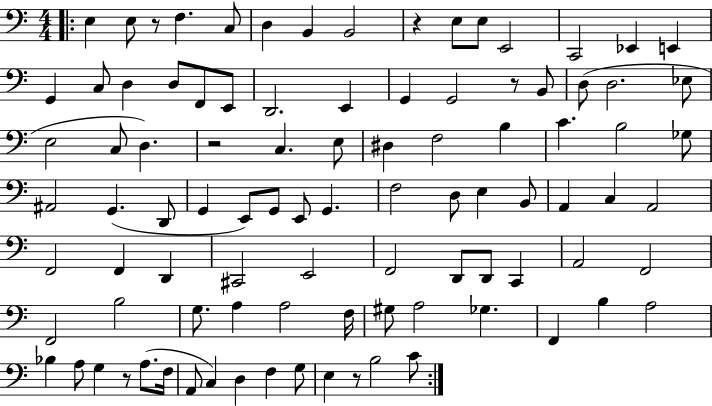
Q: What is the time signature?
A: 4/4